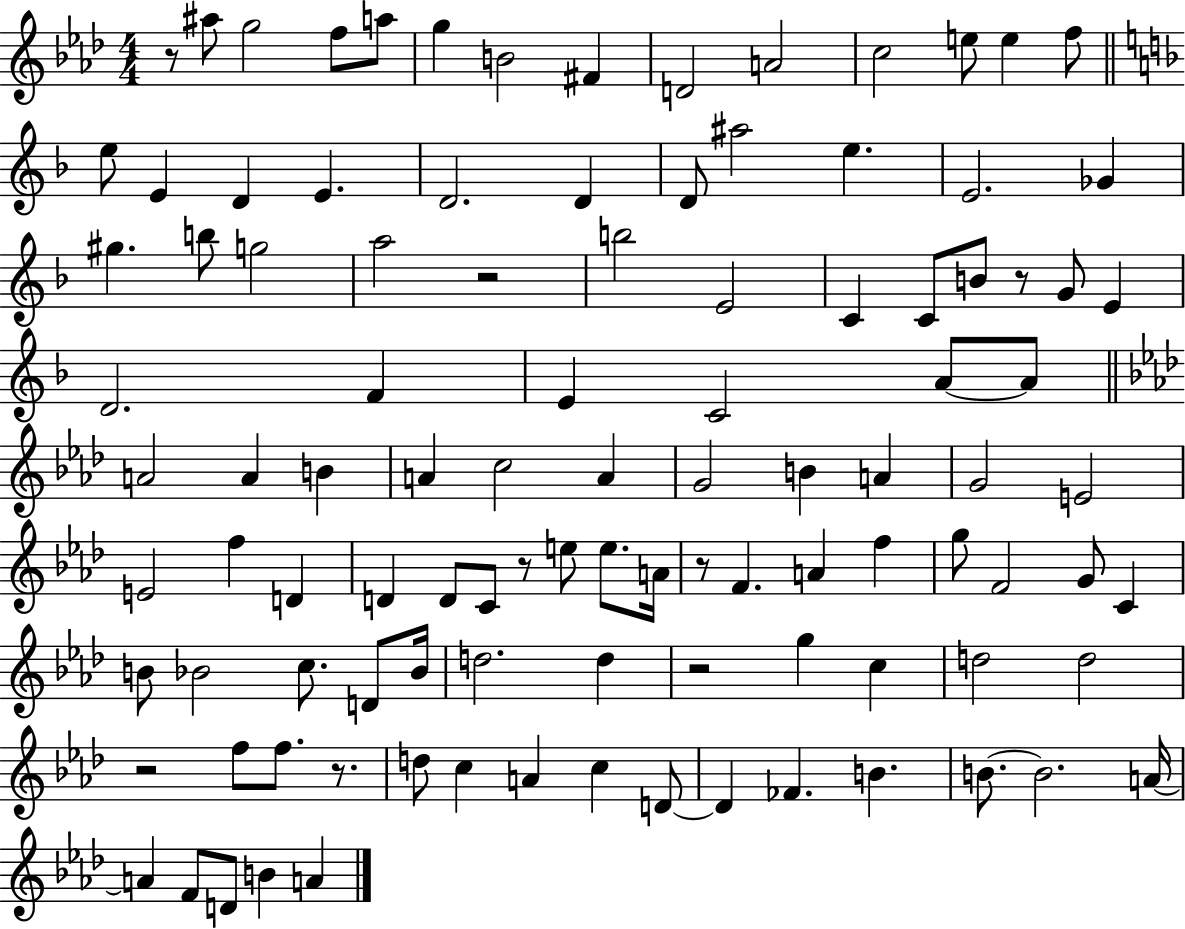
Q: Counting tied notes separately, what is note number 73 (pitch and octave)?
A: Bb4